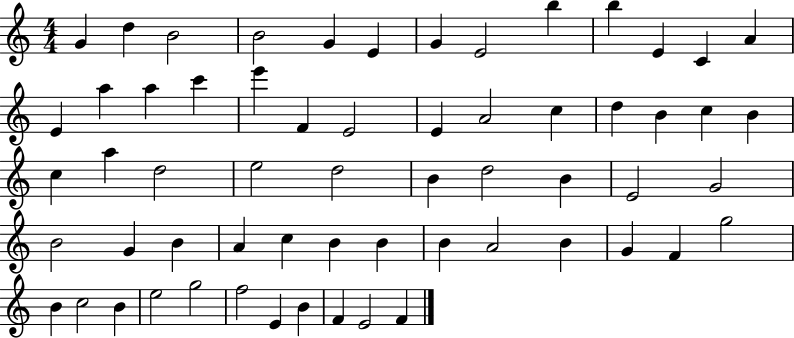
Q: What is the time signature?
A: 4/4